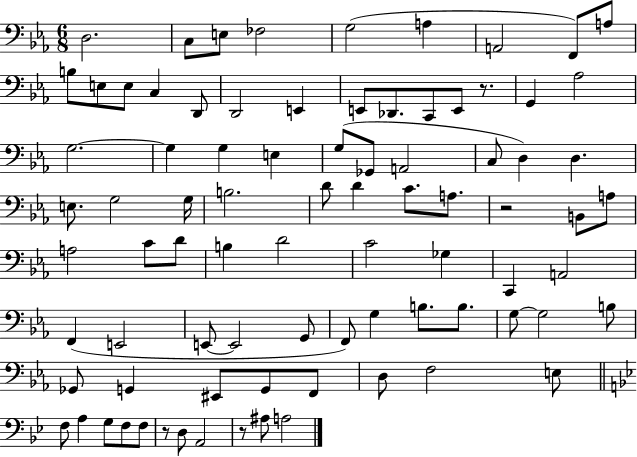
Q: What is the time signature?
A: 6/8